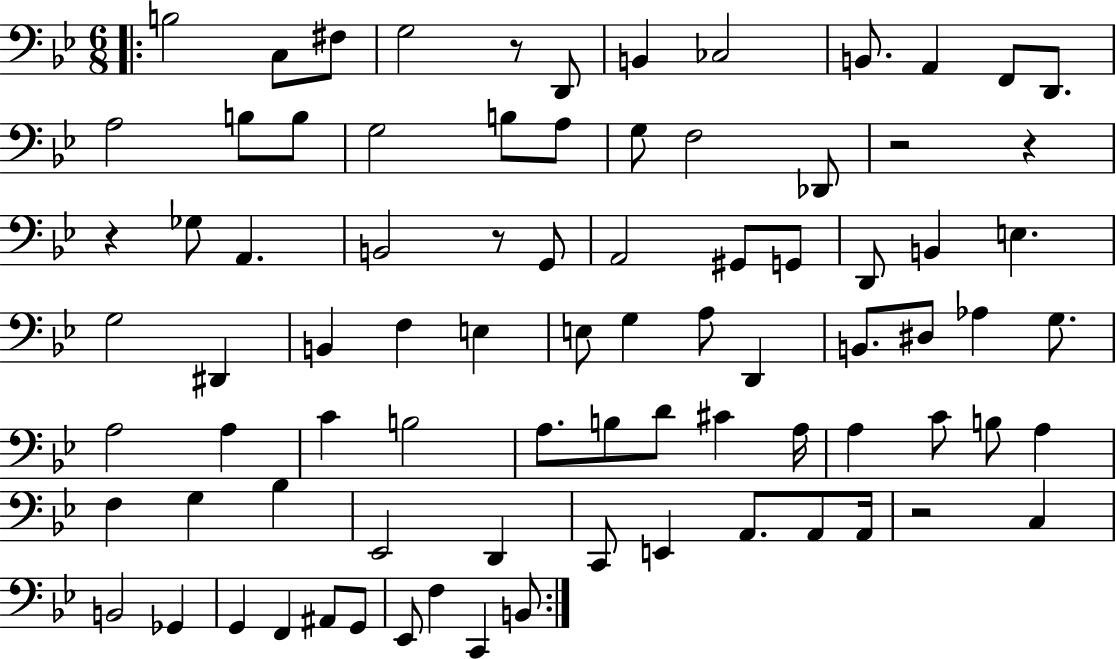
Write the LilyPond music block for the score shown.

{
  \clef bass
  \numericTimeSignature
  \time 6/8
  \key bes \major
  \repeat volta 2 { \bar ".|:" b2 c8 fis8 | g2 r8 d,8 | b,4 ces2 | b,8. a,4 f,8 d,8. | \break a2 b8 b8 | g2 b8 a8 | g8 f2 des,8 | r2 r4 | \break r4 ges8 a,4. | b,2 r8 g,8 | a,2 gis,8 g,8 | d,8 b,4 e4. | \break g2 dis,4 | b,4 f4 e4 | e8 g4 a8 d,4 | b,8. dis8 aes4 g8. | \break a2 a4 | c'4 b2 | a8. b8 d'8 cis'4 a16 | a4 c'8 b8 a4 | \break f4 g4 bes4 | ees,2 d,4 | c,8 e,4 a,8. a,8 a,16 | r2 c4 | \break b,2 ges,4 | g,4 f,4 ais,8 g,8 | ees,8 f4 c,4 b,8 | }
}